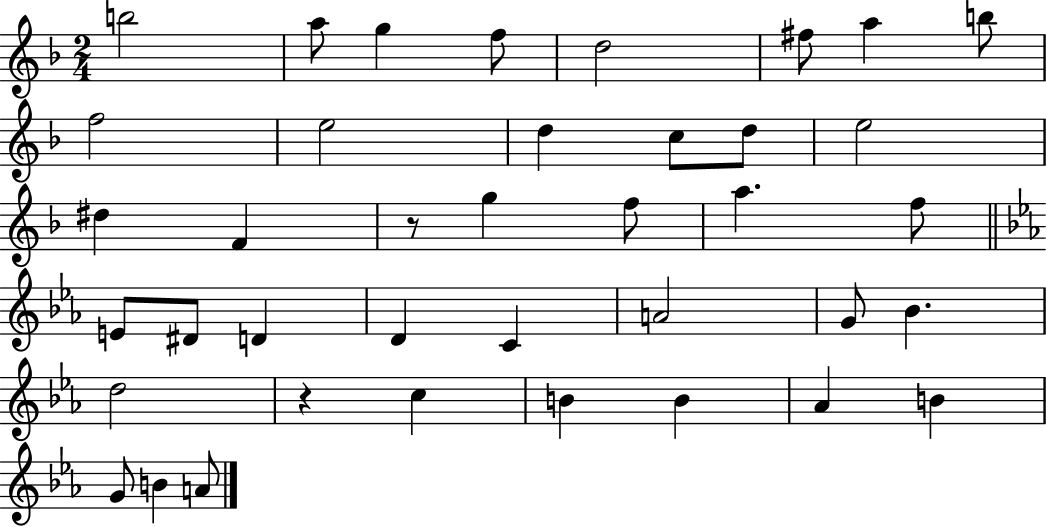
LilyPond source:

{
  \clef treble
  \numericTimeSignature
  \time 2/4
  \key f \major
  b''2 | a''8 g''4 f''8 | d''2 | fis''8 a''4 b''8 | \break f''2 | e''2 | d''4 c''8 d''8 | e''2 | \break dis''4 f'4 | r8 g''4 f''8 | a''4. f''8 | \bar "||" \break \key ees \major e'8 dis'8 d'4 | d'4 c'4 | a'2 | g'8 bes'4. | \break d''2 | r4 c''4 | b'4 b'4 | aes'4 b'4 | \break g'8 b'4 a'8 | \bar "|."
}